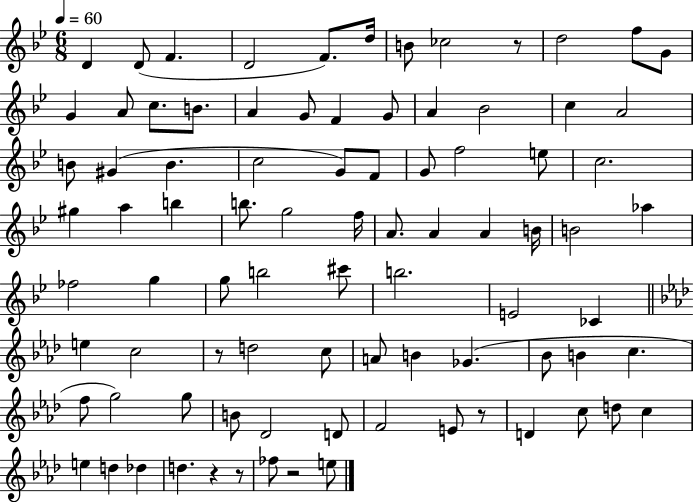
D4/q D4/e F4/q. D4/h F4/e. D5/s B4/e Cb5/h R/e D5/h F5/e G4/e G4/q A4/e C5/e. B4/e. A4/q G4/e F4/q G4/e A4/q Bb4/h C5/q A4/h B4/e G#4/q B4/q. C5/h G4/e F4/e G4/e F5/h E5/e C5/h. G#5/q A5/q B5/q B5/e. G5/h F5/s A4/e. A4/q A4/q B4/s B4/h Ab5/q Fb5/h G5/q G5/e B5/h C#6/e B5/h. E4/h Cb4/q E5/q C5/h R/e D5/h C5/e A4/e B4/q Gb4/q. Bb4/e B4/q C5/q. F5/e G5/h G5/e B4/e Db4/h D4/e F4/h E4/e R/e D4/q C5/e D5/e C5/q E5/q D5/q Db5/q D5/q. R/q R/e Fb5/e R/h E5/e